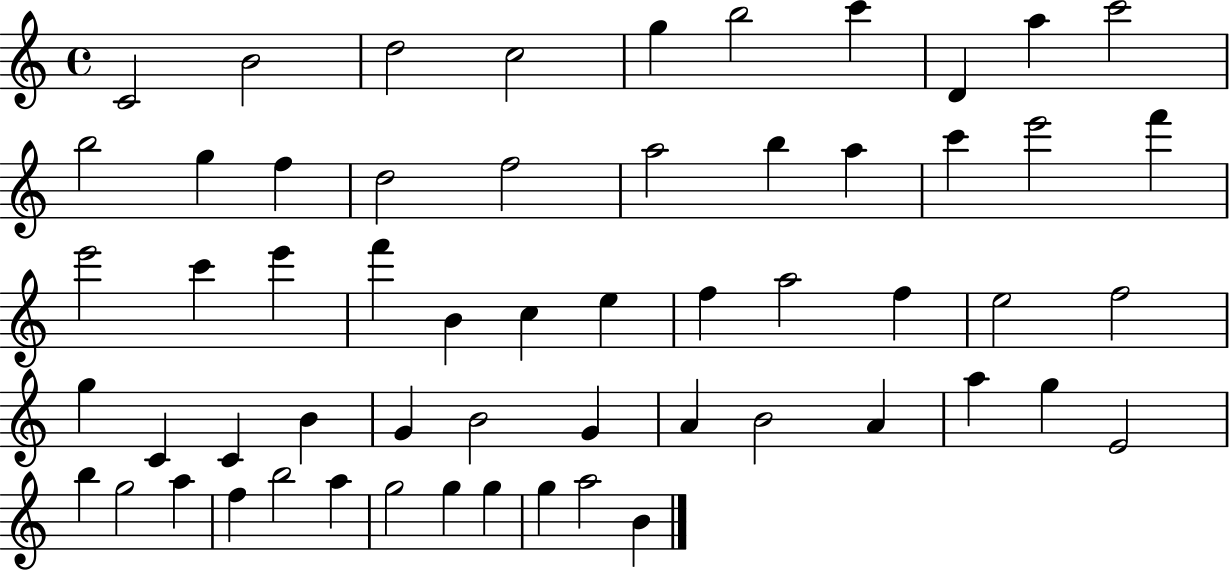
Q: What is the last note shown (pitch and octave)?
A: B4